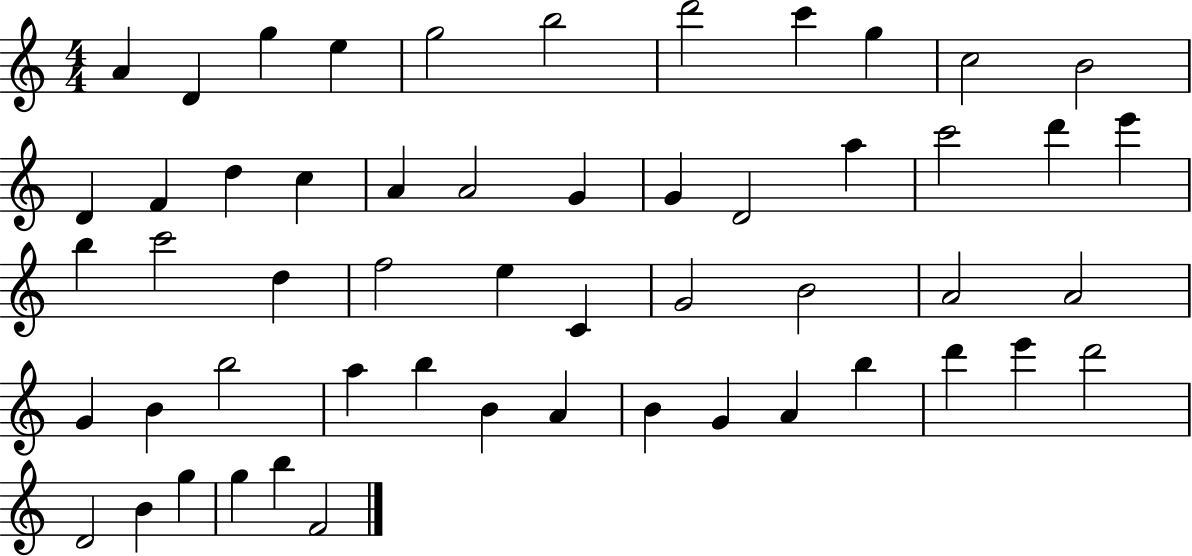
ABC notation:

X:1
T:
M:4/4
L:1/8
K:C
A2 D2 g2 e2 | g4 b4 | d'4 c'2 g2 | c4 B4 |
D2 F2 d2 c2 | A2 A4 G2 | G2 D4 a2 | c'4 d'2 e'2 |
b2 c'4 d2 | f4 e2 C2 | G4 B4 | A4 A4 |
G2 B2 b4 | a2 b2 B2 A2 | B2 G2 A2 b2 | d'2 e'2 d'4 |
D4 B2 g2 | g2 b2 F4 |]